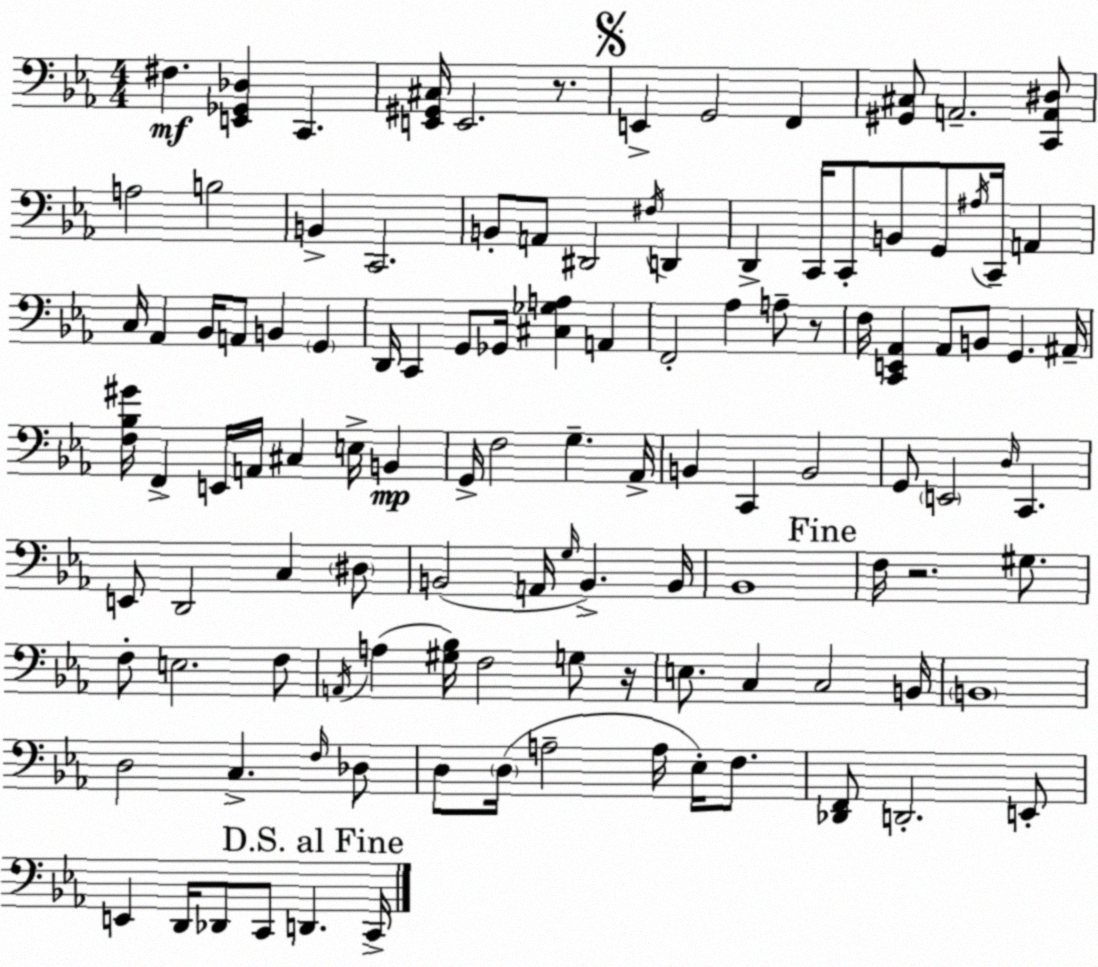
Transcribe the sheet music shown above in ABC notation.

X:1
T:
M:4/4
L:1/8
K:Eb clef=bass
!mf!^F,3 [=E,,_G,,_D,]2 C,,3 | [=E,,^G,,^C,]/2 =E,,6 z3/2 !segno!| !accent!=E,,2 G,,4 F,,2 | [^G,,^C,] !tenuto!=A,,6 [=C,,=A,,^D,] |
=A,4 =B,4 | !accent!=B,,2 C,,6 | .=B,, =A,, ^D,,4 {/^F,/2} =D,,2 | !accent!D,,2 C,,/2 .C,, =B,, G,, {/^A,/2} !tenuto!C,,/2 =A,,2 |
C,/2 A,,2 B,,/2 =A,, =B,,2 G,,2 | D,,/2 C,,2 G,, _G,,/2 [^C,_G,=A,]2 =A,,2 | .F,,4 A,2 !tenuto!=A, z | F,/2 [C,,=E,,A,,]2 A,, =B,, G,,3 !tenuto!^A,,/2 |
[F,B,^G]/2 !accent!F,,2 =E,,/2 =A,,/2 ^C,2 !accent!=E,/2 !mp!=B,,2 | !accent!G,,/2 F,4 !tenuto!G,3 !accent!A,,/2 | =B,,2 C,,2 =B,,4 | G,, =E,,4 {D,/2} C,,3 |
=E,, D,,4 C,2 ^D, | (=B,,4 =A,,/2 {G,/2} !accent!=B,,3) =B,,/2 | B,,8 "^Fine"| F,/2 z6 ^G,3/2 |
.F, =E,6 F, | {/=A,,/2} (=A,2 [^G,B,]/2) F,4 =G, z/2 | =E,3/2 C,2 C,4 =B,,/2 | =B,,8 |
D,4 !accent!C,3 {F,/2} _D, | D, (D,/2 !tenuto!=A,4 =A,/2 .E,/2) F,3/2 | [_D,,F,,] .=D,,6 .=E,, | =E,,2 D,,/2 _D,, C,, =D,,3 !accent!C,,/2 "^D.S. al Fine"|]